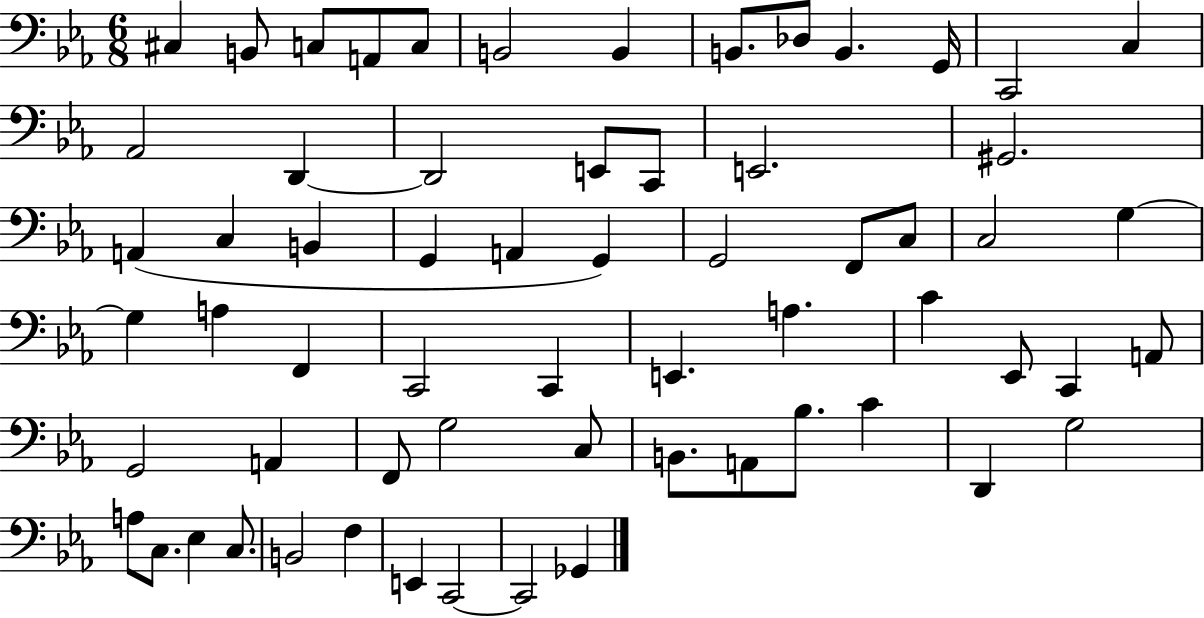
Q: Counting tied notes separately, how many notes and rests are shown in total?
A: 63